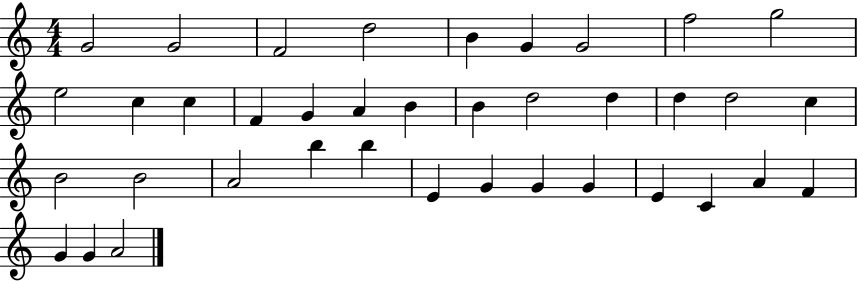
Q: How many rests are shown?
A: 0